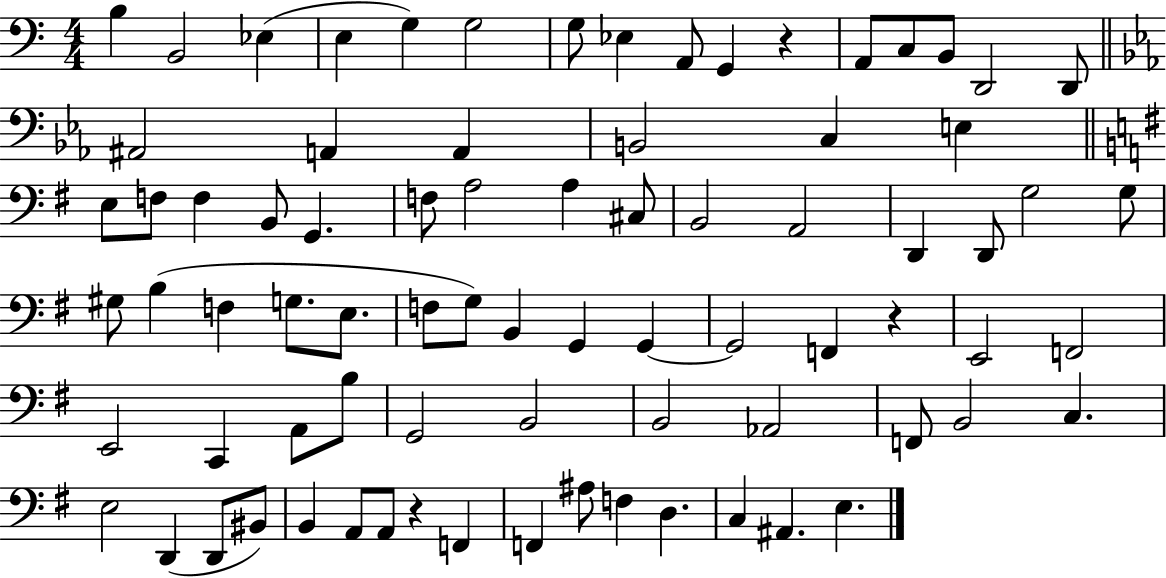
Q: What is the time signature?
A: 4/4